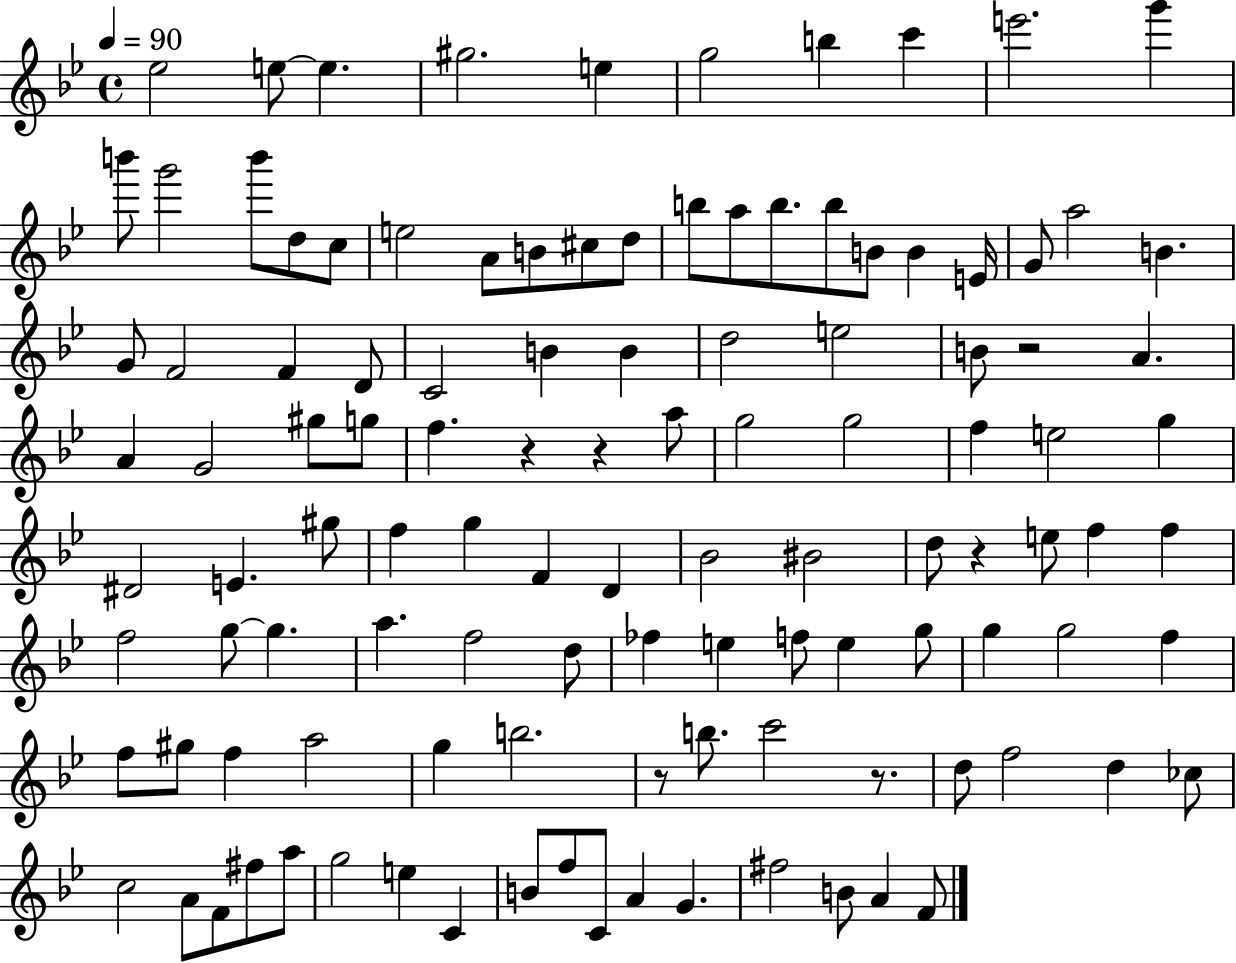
Eb5/h E5/e E5/q. G#5/h. E5/q G5/h B5/q C6/q E6/h. G6/q B6/e G6/h B6/e D5/e C5/e E5/h A4/e B4/e C#5/e D5/e B5/e A5/e B5/e. B5/e B4/e B4/q E4/s G4/e A5/h B4/q. G4/e F4/h F4/q D4/e C4/h B4/q B4/q D5/h E5/h B4/e R/h A4/q. A4/q G4/h G#5/e G5/e F5/q. R/q R/q A5/e G5/h G5/h F5/q E5/h G5/q D#4/h E4/q. G#5/e F5/q G5/q F4/q D4/q Bb4/h B#4/h D5/e R/q E5/e F5/q F5/q F5/h G5/e G5/q. A5/q. F5/h D5/e Fb5/q E5/q F5/e E5/q G5/e G5/q G5/h F5/q F5/e G#5/e F5/q A5/h G5/q B5/h. R/e B5/e. C6/h R/e. D5/e F5/h D5/q Cb5/e C5/h A4/e F4/e F#5/e A5/e G5/h E5/q C4/q B4/e F5/e C4/e A4/q G4/q. F#5/h B4/e A4/q F4/e